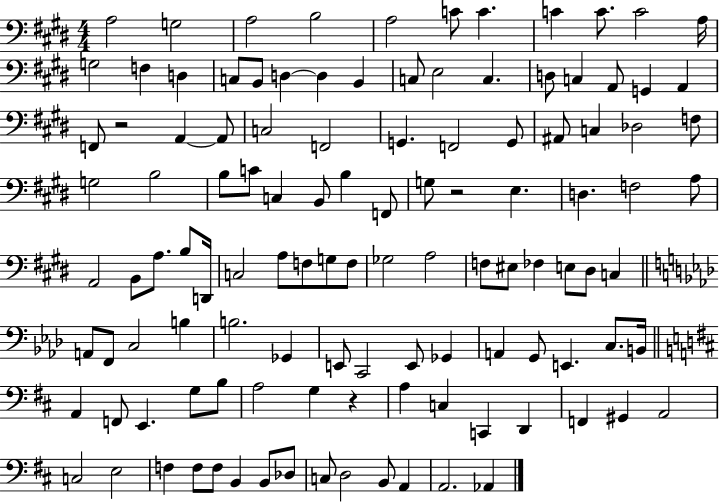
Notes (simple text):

A3/h G3/h A3/h B3/h A3/h C4/e C4/q. C4/q C4/e. C4/h A3/s G3/h F3/q D3/q C3/e B2/e D3/q D3/q B2/q C3/e E3/h C3/q. D3/e C3/q A2/e G2/q A2/q F2/e R/h A2/q A2/e C3/h F2/h G2/q. F2/h G2/e A#2/e C3/q Db3/h F3/e G3/h B3/h B3/e C4/e C3/q B2/e B3/q F2/e G3/e R/h E3/q. D3/q. F3/h A3/e A2/h B2/e A3/e. B3/e D2/s C3/h A3/e F3/e G3/e F3/e Gb3/h A3/h F3/e E#3/e Fb3/q E3/e D#3/e C3/q A2/e F2/e C3/h B3/q B3/h. Gb2/q E2/e C2/h E2/e Gb2/q A2/q G2/e E2/q. C3/e. B2/s A2/q F2/e E2/q. G3/e B3/e A3/h G3/q R/q A3/q C3/q C2/q D2/q F2/q G#2/q A2/h C3/h E3/h F3/q F3/e F3/e B2/q B2/e Db3/e C3/e D3/h B2/e A2/q A2/h. Ab2/q